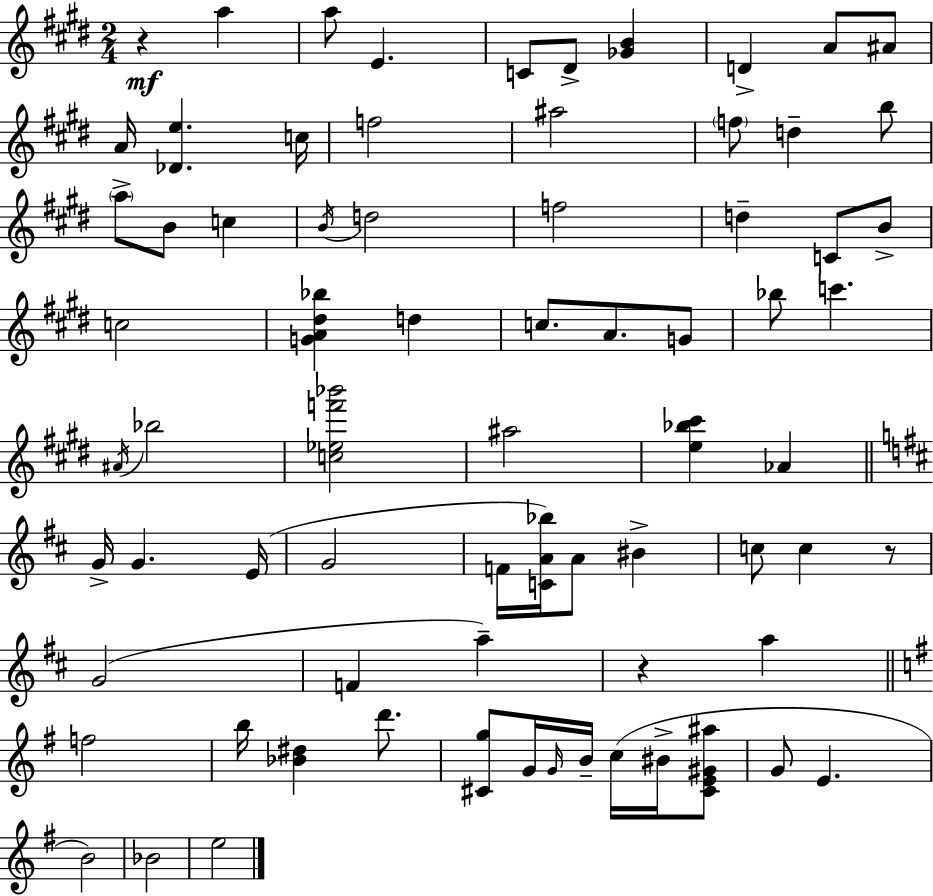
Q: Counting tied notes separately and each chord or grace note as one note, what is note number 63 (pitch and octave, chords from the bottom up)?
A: C5